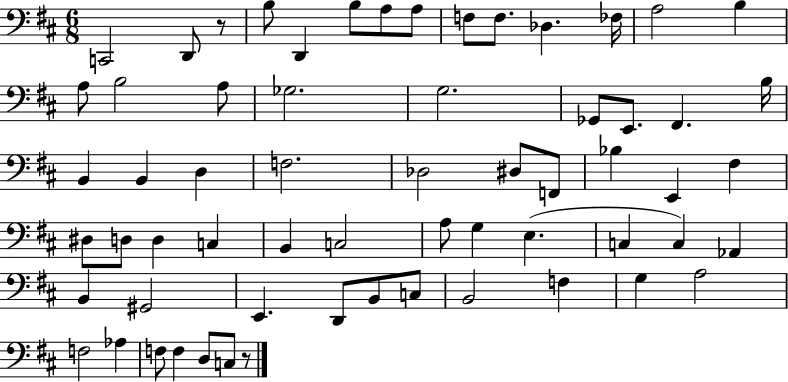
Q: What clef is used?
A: bass